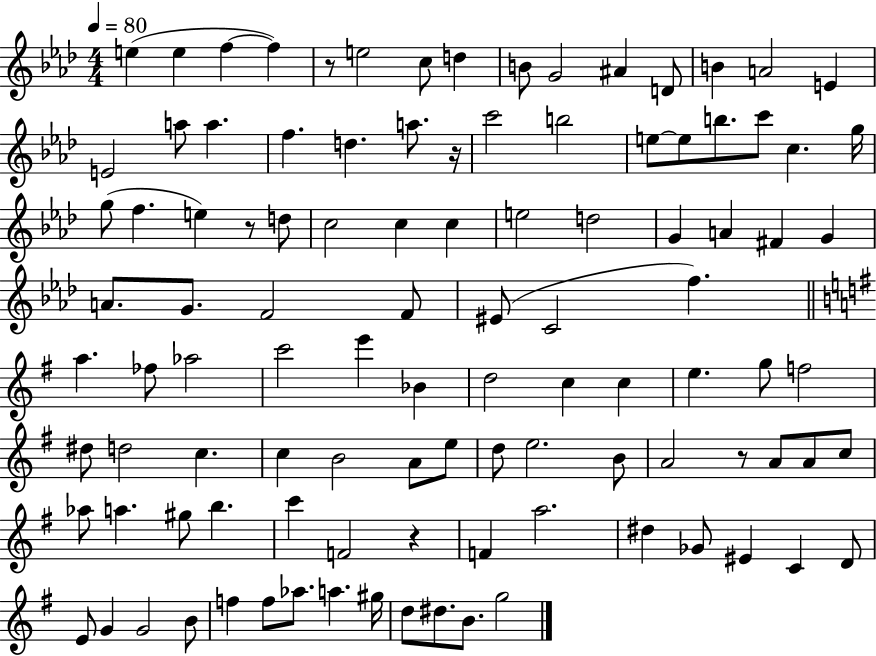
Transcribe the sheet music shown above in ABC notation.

X:1
T:
M:4/4
L:1/8
Q:1/4=80
K:Ab
(=e2 =e2 f2- f2) | z =e4 c =d2 | =B G4 ^A2 =D | =B2 =A4 =E2 |
=E4 =a =a3 | f3 =d3 =a3/2 z/2 | c'4 =b4 | =e- =e =b3/2 c' c3 g/2 |
(g f3 =e2) z =d | c4 c2 c2 | =e4 =d4 | G2 =A2 ^F2 G2 |
=A3/2 G3/2 F4 F | (^E C4 f3) ||
K:G
a3 _f _a4 | c'4 e'2 _B2 | d4 c2 c2 | e3 g =f4 |
^d =d4 c3 | c2 B4 A e | d e6 B | A4 z A A c |
_a =a3 ^g b3 | c'2 =F4 z2 | =F2 a6 | ^d2 _G ^E2 C2 =D |
E G2 G4 B | =f2 =f _a3/2 =a3 ^g/2 | d ^d3/2 B3/2 g4 |]